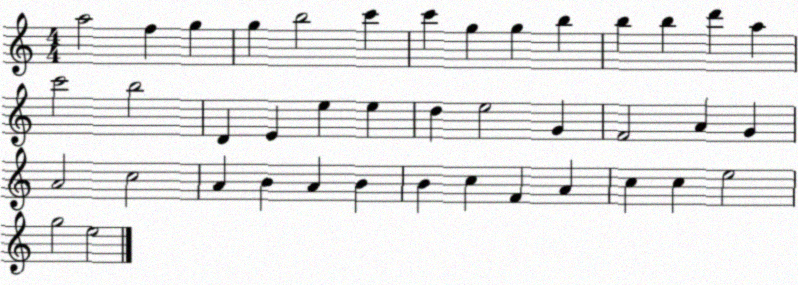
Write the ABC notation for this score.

X:1
T:
M:4/4
L:1/8
K:C
a4 f2 g2 | g2 b4 c'2 | c'2 g2 g2 b2 | b2 b2 d'2 a2 |
c'4 b4 | D2 E2 e2 e2 | d2 e4 G2 | F4 A2 G2 |
A4 c4 | A2 B2 A2 B2 | B2 c2 F2 A2 | c2 c2 e4 |
g4 e4 |]